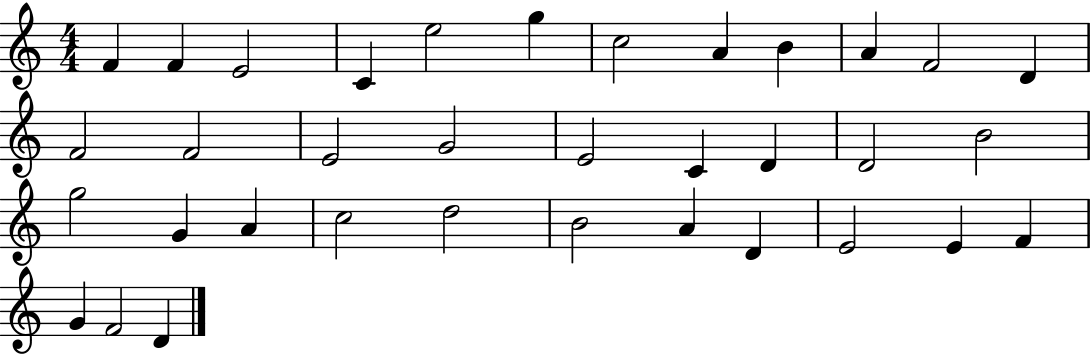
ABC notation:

X:1
T:
M:4/4
L:1/8
K:C
F2 F2 E4 | C2 e4 g2 | c4 A2 B2 | A2 F4 D2 |
F4 F4 | E4 G4 | E4 C2 D2 | D4 B4 |
g4 G2 A2 | c4 d4 | B4 A2 D2 | E4 E2 F2 |
G2 F4 D2 |]